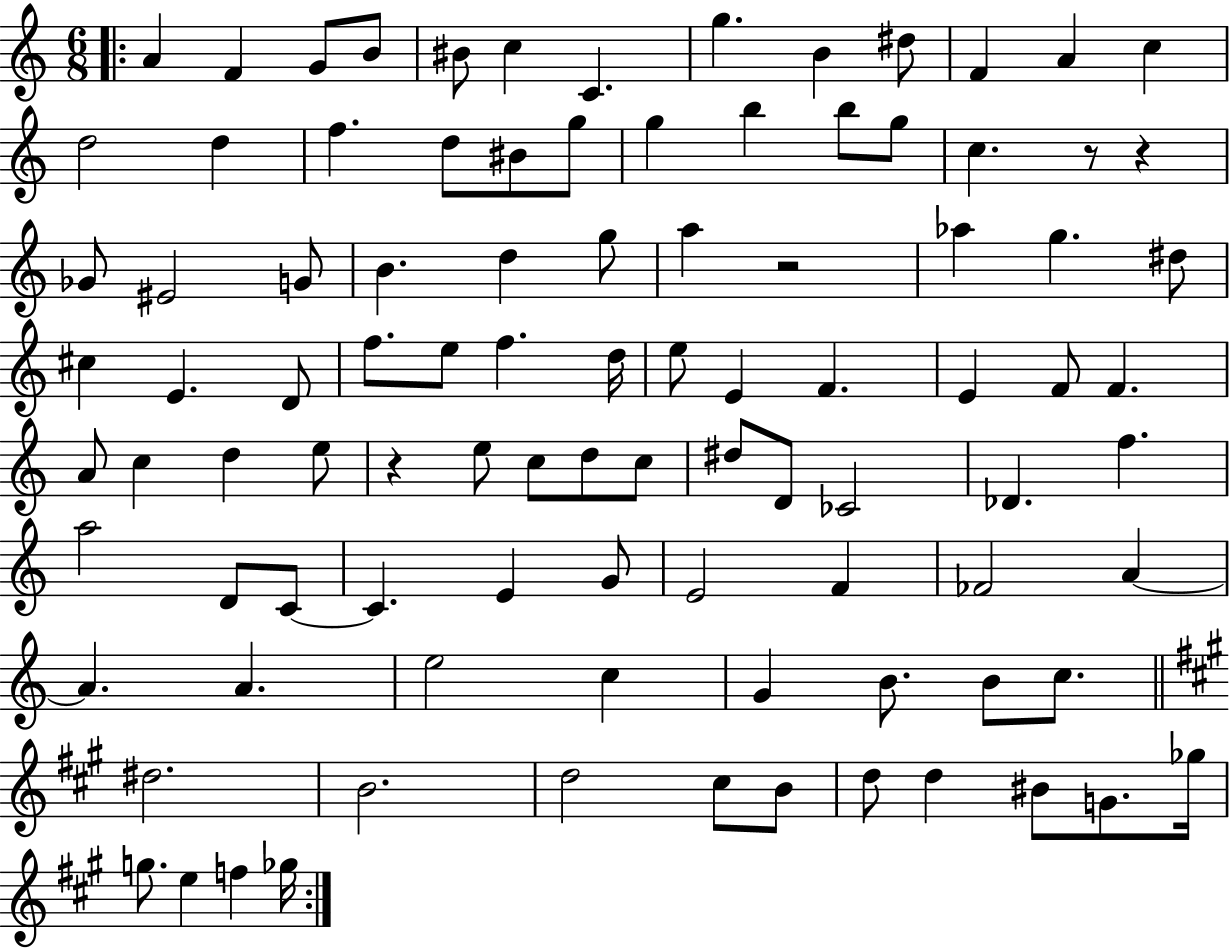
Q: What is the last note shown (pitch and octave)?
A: Gb5